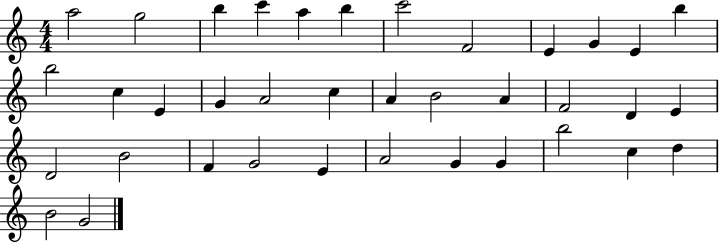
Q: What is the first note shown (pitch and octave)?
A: A5